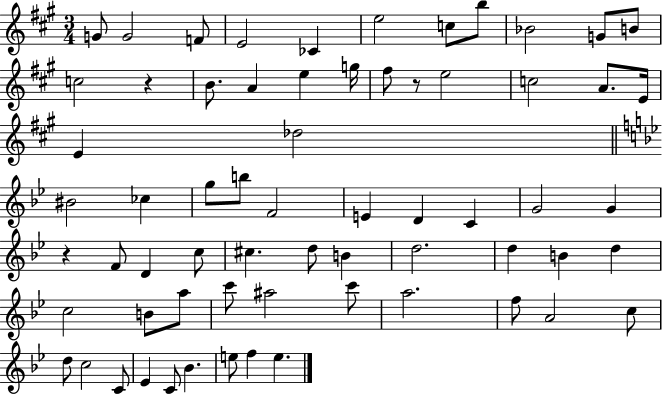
G4/e G4/h F4/e E4/h Cb4/q E5/h C5/e B5/e Bb4/h G4/e B4/e C5/h R/q B4/e. A4/q E5/q G5/s F#5/e R/e E5/h C5/h A4/e. E4/s E4/q Db5/h B#4/h Cb5/q G5/e B5/e F4/h E4/q D4/q C4/q G4/h G4/q R/q F4/e D4/q C5/e C#5/q. D5/e B4/q D5/h. D5/q B4/q D5/q C5/h B4/e A5/e C6/e A#5/h C6/e A5/h. F5/e A4/h C5/e D5/e C5/h C4/e Eb4/q C4/e Bb4/q. E5/e F5/q E5/q.